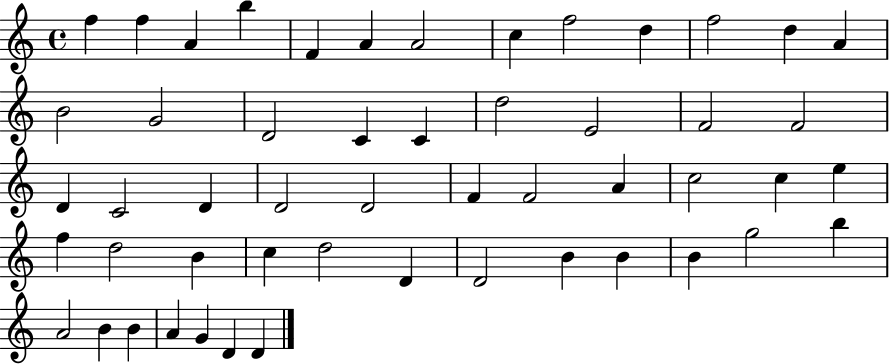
X:1
T:
M:C
L:1/8
K:C
f2 f2 A2 b2 | F2 A2 A4 | c2 f4 d2 | f4 d2 A2 |
B4 G4 | D4 C2 C2 | d4 E4 | F4 F4 |
D2 C4 D2 | D4 D4 | F2 F4 A2 | c4 c2 e2 |
f2 d4 B2 | c2 d4 D2 | D4 B2 B2 | B2 g4 b2 |
A4 B2 B2 | A2 G2 D2 D2 |]